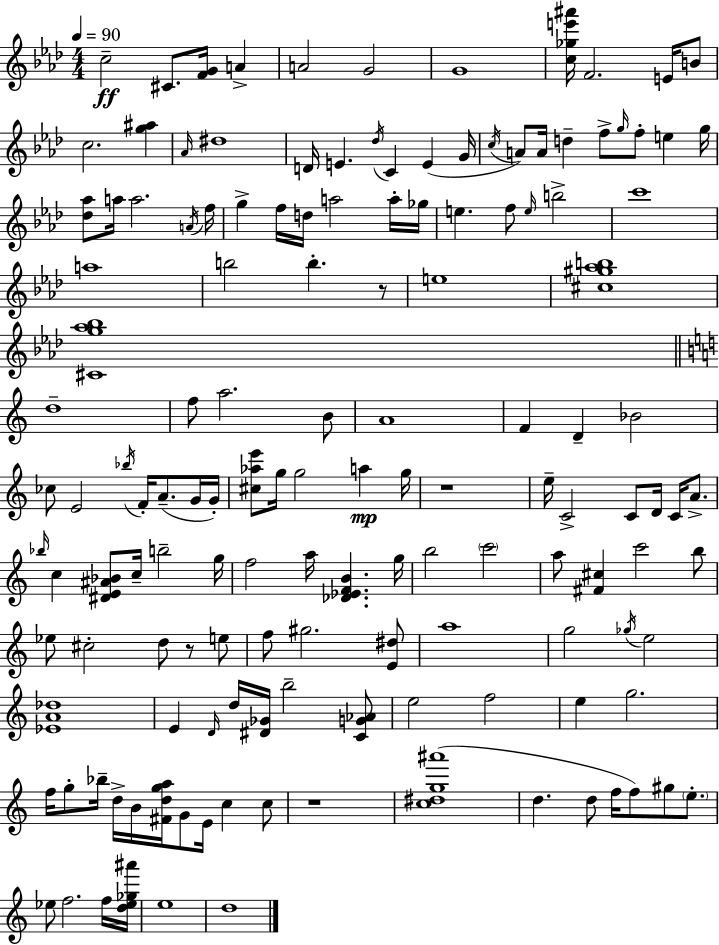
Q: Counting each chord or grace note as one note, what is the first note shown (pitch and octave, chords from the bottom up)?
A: C5